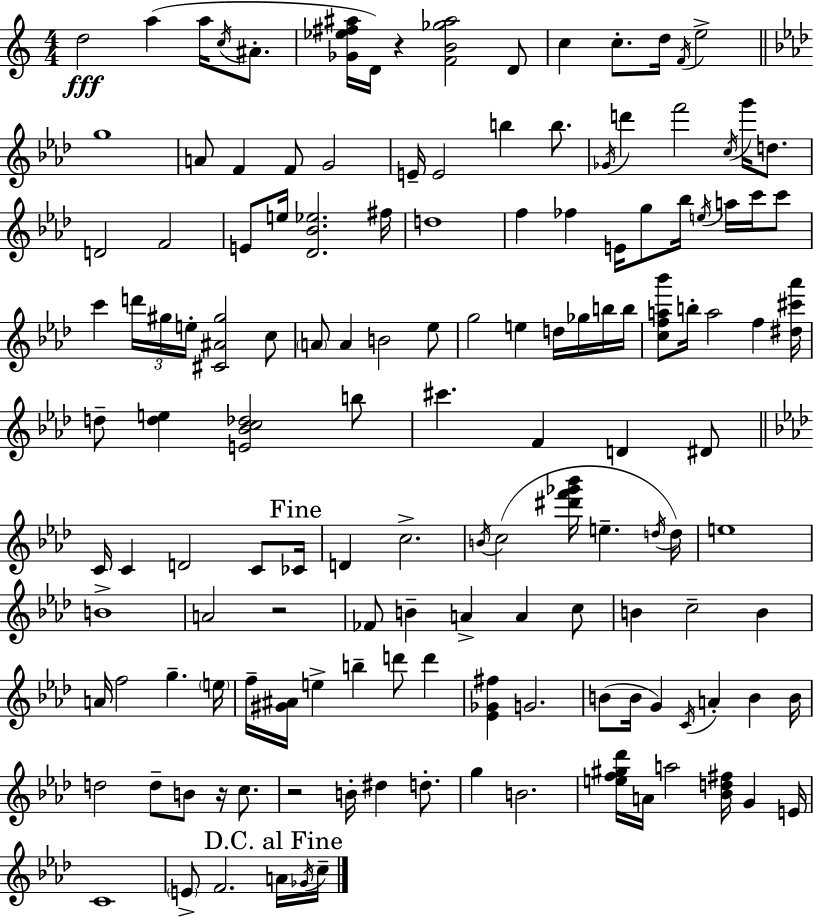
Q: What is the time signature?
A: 4/4